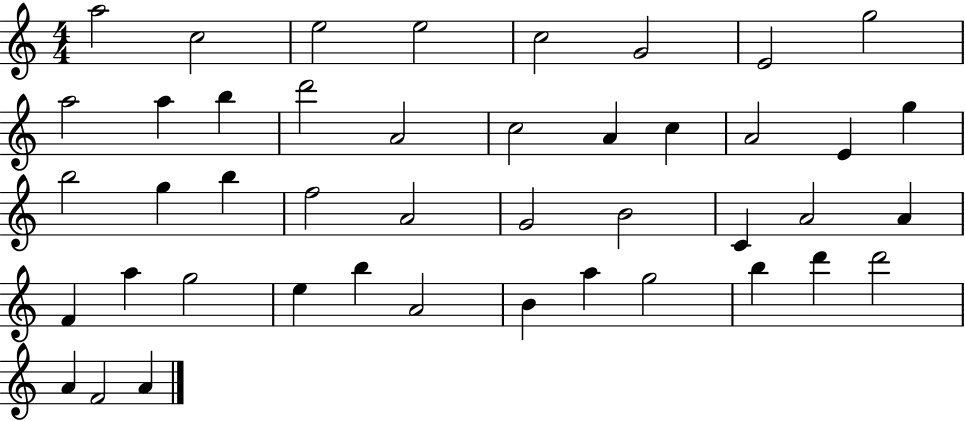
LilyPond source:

{
  \clef treble
  \numericTimeSignature
  \time 4/4
  \key c \major
  a''2 c''2 | e''2 e''2 | c''2 g'2 | e'2 g''2 | \break a''2 a''4 b''4 | d'''2 a'2 | c''2 a'4 c''4 | a'2 e'4 g''4 | \break b''2 g''4 b''4 | f''2 a'2 | g'2 b'2 | c'4 a'2 a'4 | \break f'4 a''4 g''2 | e''4 b''4 a'2 | b'4 a''4 g''2 | b''4 d'''4 d'''2 | \break a'4 f'2 a'4 | \bar "|."
}